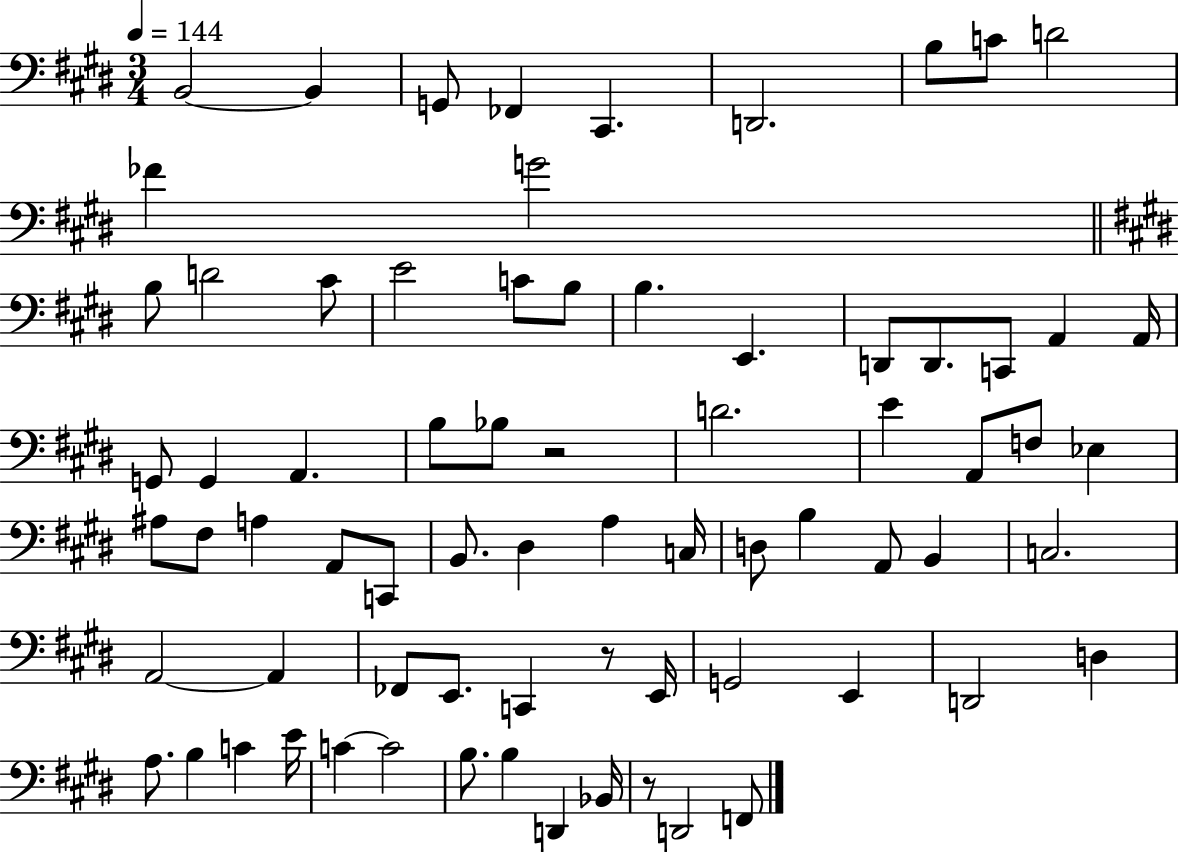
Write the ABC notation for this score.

X:1
T:
M:3/4
L:1/8
Q:1/4=144
K:E clef=bass
B,,4- B,,2 | =G,, _F,,2 C,,3 | =D,,6 | B, =C =D4 |
_F2 =G4 ||
K:E clef=bass
B, =D4 C | E4 =C B, | B,3 E,,3 | =D,, =D,,3/2 =C,, A,,2 A,,/2 |
=G,, =G,,2 A,,3 | B, _B, z4 | =D6 | E2 A,, =F, _E,2 |
^A, F, =A,2 =A,, =C,, | B,,3/2 D,2 A,2 =C,/2 | =D, B,2 A,, B,,2 | =C,6 |
A,,4- A,,2 | _F,, E,,3/2 =C,,2 z E,,/2 | =G,,4 E,,2 | =D,,4 =D,2 |
A,3/2 B,2 =C2 E/2 | =C2- =C4 | B,3/2 B,2 =D,,2 _B,,/2 | z =D,,4 =F,, |]